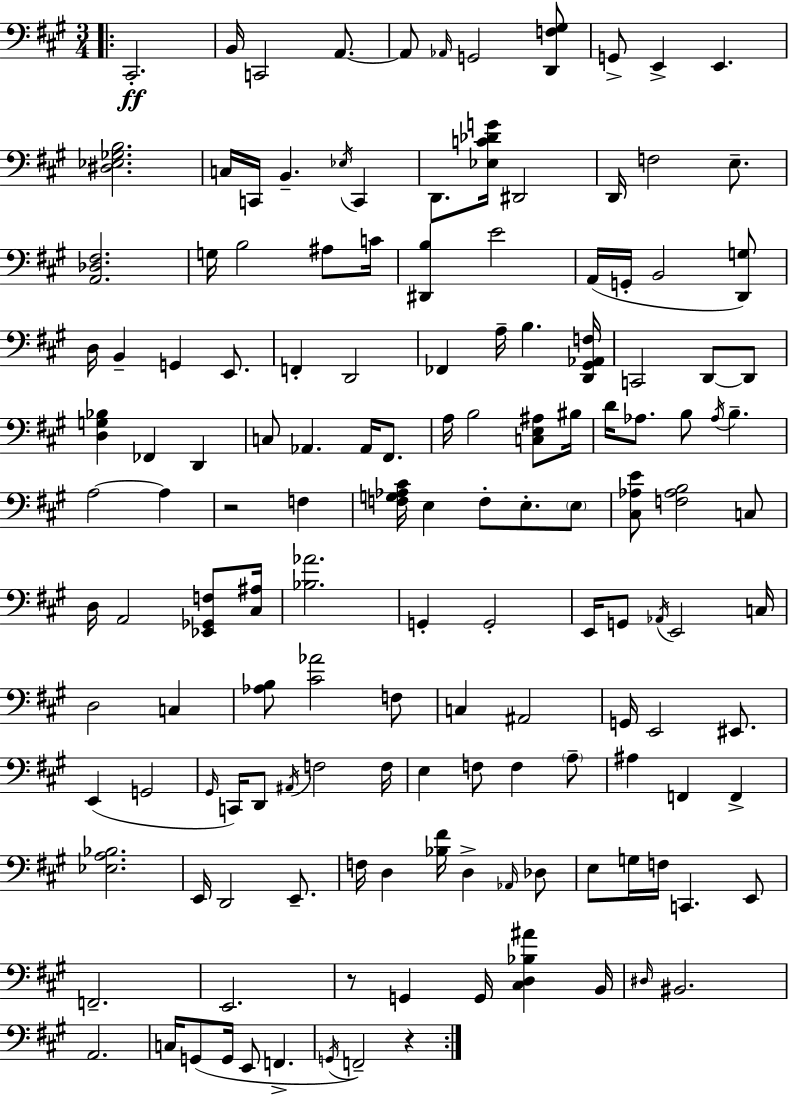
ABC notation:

X:1
T:
M:3/4
L:1/8
K:A clef=bass
|: !ff!.C,,6 | B,,/2 =C,,4 A,,3/2- | A,, {_A,,/2} =G,,4 [D,,=F,^G,] | !accent!=G,, !accent!E,,2 E,,3 |
[^D,_E,_G,B,]6 | =C,/2 =C,,/2 !tenuto!B,,3 {/_E,/2} =C,,2 | D,,3/2 [_E,=C_D=G]/2 ^D,,4 | D,,/2 =F,4 !tenuto!E,3/2 |
[A,,_D,F,]6 | =G,/2 B,4 ^A, =C/2 | [^D,,B,]2 E4 | (A,,/2 .=G,,/2 B,,4 [D,,=G,]) |
D,/2 !tenuto!B,,2 =G,,2 E,,3/2 | .=F,,2 D,,4 | _F,,2 !tenuto!A,/2 B,3 [D,,G,,_A,,=F,]/2 | =C,,4 D,,- D,, |
[D,=G,_B,]2 _F,,2 D,,2 | =C, _A,,3 _A,,/2 F,,3/2 | A,/2 B,4 [=C,E,^A,] ^B,/2 | D/2 _A,3/2 B, {/_A,/2} !tenuto!B,3 |
A,4- A,2 | z4 =F,2 | [=F,=G,_A,C]/2 E,2 .=F, .E,3/2 E, | [C,_A,E] [=F,_A,B,]4 =C, |
D,/2 A,,4 [_E,,_G,,=F,] [C,^A,]/2 | [_B,_A]6 | .=G,,2 .=G,,4 | E,,/2 =G,, {/_A,,/2} E,,4 =C,/2 |
D,4 =C,2 | [_A,B,] [C_A]4 =F, | =C,2 ^A,,4 | =G,,/2 E,,4 ^E,,3/2 |
(E,,2 =G,,4 | {G,,/2} =C,,/2) D,, {/^A,,/2} =F,4 =F,/2 | E,2 =F, =F,2 !tenuto!A, | ^A,2 =F,,2 !accent!=F,,2 |
[_E,A,_B,]6 | E,,/2 D,,4 !tenuto!E,,3/2 | =F,/2 D,2 [_B,^F]/2 !accent!D,2 {_A,,/2} _D, | E, =G,/2 =F,/2 =C,,3 E,, |
!tenuto!=F,,6 | E,,6 | z =G,,2 =G,,/2 [C,D,_B,^A]2 =B,,/2 | {^D,/2} ^B,,6 |
A,,6 | =C,/2 (=G,, =G,,/2 E,, !accent!=F,,3 | {/=G,,/2} !tenuto!=F,,4) z2 :|